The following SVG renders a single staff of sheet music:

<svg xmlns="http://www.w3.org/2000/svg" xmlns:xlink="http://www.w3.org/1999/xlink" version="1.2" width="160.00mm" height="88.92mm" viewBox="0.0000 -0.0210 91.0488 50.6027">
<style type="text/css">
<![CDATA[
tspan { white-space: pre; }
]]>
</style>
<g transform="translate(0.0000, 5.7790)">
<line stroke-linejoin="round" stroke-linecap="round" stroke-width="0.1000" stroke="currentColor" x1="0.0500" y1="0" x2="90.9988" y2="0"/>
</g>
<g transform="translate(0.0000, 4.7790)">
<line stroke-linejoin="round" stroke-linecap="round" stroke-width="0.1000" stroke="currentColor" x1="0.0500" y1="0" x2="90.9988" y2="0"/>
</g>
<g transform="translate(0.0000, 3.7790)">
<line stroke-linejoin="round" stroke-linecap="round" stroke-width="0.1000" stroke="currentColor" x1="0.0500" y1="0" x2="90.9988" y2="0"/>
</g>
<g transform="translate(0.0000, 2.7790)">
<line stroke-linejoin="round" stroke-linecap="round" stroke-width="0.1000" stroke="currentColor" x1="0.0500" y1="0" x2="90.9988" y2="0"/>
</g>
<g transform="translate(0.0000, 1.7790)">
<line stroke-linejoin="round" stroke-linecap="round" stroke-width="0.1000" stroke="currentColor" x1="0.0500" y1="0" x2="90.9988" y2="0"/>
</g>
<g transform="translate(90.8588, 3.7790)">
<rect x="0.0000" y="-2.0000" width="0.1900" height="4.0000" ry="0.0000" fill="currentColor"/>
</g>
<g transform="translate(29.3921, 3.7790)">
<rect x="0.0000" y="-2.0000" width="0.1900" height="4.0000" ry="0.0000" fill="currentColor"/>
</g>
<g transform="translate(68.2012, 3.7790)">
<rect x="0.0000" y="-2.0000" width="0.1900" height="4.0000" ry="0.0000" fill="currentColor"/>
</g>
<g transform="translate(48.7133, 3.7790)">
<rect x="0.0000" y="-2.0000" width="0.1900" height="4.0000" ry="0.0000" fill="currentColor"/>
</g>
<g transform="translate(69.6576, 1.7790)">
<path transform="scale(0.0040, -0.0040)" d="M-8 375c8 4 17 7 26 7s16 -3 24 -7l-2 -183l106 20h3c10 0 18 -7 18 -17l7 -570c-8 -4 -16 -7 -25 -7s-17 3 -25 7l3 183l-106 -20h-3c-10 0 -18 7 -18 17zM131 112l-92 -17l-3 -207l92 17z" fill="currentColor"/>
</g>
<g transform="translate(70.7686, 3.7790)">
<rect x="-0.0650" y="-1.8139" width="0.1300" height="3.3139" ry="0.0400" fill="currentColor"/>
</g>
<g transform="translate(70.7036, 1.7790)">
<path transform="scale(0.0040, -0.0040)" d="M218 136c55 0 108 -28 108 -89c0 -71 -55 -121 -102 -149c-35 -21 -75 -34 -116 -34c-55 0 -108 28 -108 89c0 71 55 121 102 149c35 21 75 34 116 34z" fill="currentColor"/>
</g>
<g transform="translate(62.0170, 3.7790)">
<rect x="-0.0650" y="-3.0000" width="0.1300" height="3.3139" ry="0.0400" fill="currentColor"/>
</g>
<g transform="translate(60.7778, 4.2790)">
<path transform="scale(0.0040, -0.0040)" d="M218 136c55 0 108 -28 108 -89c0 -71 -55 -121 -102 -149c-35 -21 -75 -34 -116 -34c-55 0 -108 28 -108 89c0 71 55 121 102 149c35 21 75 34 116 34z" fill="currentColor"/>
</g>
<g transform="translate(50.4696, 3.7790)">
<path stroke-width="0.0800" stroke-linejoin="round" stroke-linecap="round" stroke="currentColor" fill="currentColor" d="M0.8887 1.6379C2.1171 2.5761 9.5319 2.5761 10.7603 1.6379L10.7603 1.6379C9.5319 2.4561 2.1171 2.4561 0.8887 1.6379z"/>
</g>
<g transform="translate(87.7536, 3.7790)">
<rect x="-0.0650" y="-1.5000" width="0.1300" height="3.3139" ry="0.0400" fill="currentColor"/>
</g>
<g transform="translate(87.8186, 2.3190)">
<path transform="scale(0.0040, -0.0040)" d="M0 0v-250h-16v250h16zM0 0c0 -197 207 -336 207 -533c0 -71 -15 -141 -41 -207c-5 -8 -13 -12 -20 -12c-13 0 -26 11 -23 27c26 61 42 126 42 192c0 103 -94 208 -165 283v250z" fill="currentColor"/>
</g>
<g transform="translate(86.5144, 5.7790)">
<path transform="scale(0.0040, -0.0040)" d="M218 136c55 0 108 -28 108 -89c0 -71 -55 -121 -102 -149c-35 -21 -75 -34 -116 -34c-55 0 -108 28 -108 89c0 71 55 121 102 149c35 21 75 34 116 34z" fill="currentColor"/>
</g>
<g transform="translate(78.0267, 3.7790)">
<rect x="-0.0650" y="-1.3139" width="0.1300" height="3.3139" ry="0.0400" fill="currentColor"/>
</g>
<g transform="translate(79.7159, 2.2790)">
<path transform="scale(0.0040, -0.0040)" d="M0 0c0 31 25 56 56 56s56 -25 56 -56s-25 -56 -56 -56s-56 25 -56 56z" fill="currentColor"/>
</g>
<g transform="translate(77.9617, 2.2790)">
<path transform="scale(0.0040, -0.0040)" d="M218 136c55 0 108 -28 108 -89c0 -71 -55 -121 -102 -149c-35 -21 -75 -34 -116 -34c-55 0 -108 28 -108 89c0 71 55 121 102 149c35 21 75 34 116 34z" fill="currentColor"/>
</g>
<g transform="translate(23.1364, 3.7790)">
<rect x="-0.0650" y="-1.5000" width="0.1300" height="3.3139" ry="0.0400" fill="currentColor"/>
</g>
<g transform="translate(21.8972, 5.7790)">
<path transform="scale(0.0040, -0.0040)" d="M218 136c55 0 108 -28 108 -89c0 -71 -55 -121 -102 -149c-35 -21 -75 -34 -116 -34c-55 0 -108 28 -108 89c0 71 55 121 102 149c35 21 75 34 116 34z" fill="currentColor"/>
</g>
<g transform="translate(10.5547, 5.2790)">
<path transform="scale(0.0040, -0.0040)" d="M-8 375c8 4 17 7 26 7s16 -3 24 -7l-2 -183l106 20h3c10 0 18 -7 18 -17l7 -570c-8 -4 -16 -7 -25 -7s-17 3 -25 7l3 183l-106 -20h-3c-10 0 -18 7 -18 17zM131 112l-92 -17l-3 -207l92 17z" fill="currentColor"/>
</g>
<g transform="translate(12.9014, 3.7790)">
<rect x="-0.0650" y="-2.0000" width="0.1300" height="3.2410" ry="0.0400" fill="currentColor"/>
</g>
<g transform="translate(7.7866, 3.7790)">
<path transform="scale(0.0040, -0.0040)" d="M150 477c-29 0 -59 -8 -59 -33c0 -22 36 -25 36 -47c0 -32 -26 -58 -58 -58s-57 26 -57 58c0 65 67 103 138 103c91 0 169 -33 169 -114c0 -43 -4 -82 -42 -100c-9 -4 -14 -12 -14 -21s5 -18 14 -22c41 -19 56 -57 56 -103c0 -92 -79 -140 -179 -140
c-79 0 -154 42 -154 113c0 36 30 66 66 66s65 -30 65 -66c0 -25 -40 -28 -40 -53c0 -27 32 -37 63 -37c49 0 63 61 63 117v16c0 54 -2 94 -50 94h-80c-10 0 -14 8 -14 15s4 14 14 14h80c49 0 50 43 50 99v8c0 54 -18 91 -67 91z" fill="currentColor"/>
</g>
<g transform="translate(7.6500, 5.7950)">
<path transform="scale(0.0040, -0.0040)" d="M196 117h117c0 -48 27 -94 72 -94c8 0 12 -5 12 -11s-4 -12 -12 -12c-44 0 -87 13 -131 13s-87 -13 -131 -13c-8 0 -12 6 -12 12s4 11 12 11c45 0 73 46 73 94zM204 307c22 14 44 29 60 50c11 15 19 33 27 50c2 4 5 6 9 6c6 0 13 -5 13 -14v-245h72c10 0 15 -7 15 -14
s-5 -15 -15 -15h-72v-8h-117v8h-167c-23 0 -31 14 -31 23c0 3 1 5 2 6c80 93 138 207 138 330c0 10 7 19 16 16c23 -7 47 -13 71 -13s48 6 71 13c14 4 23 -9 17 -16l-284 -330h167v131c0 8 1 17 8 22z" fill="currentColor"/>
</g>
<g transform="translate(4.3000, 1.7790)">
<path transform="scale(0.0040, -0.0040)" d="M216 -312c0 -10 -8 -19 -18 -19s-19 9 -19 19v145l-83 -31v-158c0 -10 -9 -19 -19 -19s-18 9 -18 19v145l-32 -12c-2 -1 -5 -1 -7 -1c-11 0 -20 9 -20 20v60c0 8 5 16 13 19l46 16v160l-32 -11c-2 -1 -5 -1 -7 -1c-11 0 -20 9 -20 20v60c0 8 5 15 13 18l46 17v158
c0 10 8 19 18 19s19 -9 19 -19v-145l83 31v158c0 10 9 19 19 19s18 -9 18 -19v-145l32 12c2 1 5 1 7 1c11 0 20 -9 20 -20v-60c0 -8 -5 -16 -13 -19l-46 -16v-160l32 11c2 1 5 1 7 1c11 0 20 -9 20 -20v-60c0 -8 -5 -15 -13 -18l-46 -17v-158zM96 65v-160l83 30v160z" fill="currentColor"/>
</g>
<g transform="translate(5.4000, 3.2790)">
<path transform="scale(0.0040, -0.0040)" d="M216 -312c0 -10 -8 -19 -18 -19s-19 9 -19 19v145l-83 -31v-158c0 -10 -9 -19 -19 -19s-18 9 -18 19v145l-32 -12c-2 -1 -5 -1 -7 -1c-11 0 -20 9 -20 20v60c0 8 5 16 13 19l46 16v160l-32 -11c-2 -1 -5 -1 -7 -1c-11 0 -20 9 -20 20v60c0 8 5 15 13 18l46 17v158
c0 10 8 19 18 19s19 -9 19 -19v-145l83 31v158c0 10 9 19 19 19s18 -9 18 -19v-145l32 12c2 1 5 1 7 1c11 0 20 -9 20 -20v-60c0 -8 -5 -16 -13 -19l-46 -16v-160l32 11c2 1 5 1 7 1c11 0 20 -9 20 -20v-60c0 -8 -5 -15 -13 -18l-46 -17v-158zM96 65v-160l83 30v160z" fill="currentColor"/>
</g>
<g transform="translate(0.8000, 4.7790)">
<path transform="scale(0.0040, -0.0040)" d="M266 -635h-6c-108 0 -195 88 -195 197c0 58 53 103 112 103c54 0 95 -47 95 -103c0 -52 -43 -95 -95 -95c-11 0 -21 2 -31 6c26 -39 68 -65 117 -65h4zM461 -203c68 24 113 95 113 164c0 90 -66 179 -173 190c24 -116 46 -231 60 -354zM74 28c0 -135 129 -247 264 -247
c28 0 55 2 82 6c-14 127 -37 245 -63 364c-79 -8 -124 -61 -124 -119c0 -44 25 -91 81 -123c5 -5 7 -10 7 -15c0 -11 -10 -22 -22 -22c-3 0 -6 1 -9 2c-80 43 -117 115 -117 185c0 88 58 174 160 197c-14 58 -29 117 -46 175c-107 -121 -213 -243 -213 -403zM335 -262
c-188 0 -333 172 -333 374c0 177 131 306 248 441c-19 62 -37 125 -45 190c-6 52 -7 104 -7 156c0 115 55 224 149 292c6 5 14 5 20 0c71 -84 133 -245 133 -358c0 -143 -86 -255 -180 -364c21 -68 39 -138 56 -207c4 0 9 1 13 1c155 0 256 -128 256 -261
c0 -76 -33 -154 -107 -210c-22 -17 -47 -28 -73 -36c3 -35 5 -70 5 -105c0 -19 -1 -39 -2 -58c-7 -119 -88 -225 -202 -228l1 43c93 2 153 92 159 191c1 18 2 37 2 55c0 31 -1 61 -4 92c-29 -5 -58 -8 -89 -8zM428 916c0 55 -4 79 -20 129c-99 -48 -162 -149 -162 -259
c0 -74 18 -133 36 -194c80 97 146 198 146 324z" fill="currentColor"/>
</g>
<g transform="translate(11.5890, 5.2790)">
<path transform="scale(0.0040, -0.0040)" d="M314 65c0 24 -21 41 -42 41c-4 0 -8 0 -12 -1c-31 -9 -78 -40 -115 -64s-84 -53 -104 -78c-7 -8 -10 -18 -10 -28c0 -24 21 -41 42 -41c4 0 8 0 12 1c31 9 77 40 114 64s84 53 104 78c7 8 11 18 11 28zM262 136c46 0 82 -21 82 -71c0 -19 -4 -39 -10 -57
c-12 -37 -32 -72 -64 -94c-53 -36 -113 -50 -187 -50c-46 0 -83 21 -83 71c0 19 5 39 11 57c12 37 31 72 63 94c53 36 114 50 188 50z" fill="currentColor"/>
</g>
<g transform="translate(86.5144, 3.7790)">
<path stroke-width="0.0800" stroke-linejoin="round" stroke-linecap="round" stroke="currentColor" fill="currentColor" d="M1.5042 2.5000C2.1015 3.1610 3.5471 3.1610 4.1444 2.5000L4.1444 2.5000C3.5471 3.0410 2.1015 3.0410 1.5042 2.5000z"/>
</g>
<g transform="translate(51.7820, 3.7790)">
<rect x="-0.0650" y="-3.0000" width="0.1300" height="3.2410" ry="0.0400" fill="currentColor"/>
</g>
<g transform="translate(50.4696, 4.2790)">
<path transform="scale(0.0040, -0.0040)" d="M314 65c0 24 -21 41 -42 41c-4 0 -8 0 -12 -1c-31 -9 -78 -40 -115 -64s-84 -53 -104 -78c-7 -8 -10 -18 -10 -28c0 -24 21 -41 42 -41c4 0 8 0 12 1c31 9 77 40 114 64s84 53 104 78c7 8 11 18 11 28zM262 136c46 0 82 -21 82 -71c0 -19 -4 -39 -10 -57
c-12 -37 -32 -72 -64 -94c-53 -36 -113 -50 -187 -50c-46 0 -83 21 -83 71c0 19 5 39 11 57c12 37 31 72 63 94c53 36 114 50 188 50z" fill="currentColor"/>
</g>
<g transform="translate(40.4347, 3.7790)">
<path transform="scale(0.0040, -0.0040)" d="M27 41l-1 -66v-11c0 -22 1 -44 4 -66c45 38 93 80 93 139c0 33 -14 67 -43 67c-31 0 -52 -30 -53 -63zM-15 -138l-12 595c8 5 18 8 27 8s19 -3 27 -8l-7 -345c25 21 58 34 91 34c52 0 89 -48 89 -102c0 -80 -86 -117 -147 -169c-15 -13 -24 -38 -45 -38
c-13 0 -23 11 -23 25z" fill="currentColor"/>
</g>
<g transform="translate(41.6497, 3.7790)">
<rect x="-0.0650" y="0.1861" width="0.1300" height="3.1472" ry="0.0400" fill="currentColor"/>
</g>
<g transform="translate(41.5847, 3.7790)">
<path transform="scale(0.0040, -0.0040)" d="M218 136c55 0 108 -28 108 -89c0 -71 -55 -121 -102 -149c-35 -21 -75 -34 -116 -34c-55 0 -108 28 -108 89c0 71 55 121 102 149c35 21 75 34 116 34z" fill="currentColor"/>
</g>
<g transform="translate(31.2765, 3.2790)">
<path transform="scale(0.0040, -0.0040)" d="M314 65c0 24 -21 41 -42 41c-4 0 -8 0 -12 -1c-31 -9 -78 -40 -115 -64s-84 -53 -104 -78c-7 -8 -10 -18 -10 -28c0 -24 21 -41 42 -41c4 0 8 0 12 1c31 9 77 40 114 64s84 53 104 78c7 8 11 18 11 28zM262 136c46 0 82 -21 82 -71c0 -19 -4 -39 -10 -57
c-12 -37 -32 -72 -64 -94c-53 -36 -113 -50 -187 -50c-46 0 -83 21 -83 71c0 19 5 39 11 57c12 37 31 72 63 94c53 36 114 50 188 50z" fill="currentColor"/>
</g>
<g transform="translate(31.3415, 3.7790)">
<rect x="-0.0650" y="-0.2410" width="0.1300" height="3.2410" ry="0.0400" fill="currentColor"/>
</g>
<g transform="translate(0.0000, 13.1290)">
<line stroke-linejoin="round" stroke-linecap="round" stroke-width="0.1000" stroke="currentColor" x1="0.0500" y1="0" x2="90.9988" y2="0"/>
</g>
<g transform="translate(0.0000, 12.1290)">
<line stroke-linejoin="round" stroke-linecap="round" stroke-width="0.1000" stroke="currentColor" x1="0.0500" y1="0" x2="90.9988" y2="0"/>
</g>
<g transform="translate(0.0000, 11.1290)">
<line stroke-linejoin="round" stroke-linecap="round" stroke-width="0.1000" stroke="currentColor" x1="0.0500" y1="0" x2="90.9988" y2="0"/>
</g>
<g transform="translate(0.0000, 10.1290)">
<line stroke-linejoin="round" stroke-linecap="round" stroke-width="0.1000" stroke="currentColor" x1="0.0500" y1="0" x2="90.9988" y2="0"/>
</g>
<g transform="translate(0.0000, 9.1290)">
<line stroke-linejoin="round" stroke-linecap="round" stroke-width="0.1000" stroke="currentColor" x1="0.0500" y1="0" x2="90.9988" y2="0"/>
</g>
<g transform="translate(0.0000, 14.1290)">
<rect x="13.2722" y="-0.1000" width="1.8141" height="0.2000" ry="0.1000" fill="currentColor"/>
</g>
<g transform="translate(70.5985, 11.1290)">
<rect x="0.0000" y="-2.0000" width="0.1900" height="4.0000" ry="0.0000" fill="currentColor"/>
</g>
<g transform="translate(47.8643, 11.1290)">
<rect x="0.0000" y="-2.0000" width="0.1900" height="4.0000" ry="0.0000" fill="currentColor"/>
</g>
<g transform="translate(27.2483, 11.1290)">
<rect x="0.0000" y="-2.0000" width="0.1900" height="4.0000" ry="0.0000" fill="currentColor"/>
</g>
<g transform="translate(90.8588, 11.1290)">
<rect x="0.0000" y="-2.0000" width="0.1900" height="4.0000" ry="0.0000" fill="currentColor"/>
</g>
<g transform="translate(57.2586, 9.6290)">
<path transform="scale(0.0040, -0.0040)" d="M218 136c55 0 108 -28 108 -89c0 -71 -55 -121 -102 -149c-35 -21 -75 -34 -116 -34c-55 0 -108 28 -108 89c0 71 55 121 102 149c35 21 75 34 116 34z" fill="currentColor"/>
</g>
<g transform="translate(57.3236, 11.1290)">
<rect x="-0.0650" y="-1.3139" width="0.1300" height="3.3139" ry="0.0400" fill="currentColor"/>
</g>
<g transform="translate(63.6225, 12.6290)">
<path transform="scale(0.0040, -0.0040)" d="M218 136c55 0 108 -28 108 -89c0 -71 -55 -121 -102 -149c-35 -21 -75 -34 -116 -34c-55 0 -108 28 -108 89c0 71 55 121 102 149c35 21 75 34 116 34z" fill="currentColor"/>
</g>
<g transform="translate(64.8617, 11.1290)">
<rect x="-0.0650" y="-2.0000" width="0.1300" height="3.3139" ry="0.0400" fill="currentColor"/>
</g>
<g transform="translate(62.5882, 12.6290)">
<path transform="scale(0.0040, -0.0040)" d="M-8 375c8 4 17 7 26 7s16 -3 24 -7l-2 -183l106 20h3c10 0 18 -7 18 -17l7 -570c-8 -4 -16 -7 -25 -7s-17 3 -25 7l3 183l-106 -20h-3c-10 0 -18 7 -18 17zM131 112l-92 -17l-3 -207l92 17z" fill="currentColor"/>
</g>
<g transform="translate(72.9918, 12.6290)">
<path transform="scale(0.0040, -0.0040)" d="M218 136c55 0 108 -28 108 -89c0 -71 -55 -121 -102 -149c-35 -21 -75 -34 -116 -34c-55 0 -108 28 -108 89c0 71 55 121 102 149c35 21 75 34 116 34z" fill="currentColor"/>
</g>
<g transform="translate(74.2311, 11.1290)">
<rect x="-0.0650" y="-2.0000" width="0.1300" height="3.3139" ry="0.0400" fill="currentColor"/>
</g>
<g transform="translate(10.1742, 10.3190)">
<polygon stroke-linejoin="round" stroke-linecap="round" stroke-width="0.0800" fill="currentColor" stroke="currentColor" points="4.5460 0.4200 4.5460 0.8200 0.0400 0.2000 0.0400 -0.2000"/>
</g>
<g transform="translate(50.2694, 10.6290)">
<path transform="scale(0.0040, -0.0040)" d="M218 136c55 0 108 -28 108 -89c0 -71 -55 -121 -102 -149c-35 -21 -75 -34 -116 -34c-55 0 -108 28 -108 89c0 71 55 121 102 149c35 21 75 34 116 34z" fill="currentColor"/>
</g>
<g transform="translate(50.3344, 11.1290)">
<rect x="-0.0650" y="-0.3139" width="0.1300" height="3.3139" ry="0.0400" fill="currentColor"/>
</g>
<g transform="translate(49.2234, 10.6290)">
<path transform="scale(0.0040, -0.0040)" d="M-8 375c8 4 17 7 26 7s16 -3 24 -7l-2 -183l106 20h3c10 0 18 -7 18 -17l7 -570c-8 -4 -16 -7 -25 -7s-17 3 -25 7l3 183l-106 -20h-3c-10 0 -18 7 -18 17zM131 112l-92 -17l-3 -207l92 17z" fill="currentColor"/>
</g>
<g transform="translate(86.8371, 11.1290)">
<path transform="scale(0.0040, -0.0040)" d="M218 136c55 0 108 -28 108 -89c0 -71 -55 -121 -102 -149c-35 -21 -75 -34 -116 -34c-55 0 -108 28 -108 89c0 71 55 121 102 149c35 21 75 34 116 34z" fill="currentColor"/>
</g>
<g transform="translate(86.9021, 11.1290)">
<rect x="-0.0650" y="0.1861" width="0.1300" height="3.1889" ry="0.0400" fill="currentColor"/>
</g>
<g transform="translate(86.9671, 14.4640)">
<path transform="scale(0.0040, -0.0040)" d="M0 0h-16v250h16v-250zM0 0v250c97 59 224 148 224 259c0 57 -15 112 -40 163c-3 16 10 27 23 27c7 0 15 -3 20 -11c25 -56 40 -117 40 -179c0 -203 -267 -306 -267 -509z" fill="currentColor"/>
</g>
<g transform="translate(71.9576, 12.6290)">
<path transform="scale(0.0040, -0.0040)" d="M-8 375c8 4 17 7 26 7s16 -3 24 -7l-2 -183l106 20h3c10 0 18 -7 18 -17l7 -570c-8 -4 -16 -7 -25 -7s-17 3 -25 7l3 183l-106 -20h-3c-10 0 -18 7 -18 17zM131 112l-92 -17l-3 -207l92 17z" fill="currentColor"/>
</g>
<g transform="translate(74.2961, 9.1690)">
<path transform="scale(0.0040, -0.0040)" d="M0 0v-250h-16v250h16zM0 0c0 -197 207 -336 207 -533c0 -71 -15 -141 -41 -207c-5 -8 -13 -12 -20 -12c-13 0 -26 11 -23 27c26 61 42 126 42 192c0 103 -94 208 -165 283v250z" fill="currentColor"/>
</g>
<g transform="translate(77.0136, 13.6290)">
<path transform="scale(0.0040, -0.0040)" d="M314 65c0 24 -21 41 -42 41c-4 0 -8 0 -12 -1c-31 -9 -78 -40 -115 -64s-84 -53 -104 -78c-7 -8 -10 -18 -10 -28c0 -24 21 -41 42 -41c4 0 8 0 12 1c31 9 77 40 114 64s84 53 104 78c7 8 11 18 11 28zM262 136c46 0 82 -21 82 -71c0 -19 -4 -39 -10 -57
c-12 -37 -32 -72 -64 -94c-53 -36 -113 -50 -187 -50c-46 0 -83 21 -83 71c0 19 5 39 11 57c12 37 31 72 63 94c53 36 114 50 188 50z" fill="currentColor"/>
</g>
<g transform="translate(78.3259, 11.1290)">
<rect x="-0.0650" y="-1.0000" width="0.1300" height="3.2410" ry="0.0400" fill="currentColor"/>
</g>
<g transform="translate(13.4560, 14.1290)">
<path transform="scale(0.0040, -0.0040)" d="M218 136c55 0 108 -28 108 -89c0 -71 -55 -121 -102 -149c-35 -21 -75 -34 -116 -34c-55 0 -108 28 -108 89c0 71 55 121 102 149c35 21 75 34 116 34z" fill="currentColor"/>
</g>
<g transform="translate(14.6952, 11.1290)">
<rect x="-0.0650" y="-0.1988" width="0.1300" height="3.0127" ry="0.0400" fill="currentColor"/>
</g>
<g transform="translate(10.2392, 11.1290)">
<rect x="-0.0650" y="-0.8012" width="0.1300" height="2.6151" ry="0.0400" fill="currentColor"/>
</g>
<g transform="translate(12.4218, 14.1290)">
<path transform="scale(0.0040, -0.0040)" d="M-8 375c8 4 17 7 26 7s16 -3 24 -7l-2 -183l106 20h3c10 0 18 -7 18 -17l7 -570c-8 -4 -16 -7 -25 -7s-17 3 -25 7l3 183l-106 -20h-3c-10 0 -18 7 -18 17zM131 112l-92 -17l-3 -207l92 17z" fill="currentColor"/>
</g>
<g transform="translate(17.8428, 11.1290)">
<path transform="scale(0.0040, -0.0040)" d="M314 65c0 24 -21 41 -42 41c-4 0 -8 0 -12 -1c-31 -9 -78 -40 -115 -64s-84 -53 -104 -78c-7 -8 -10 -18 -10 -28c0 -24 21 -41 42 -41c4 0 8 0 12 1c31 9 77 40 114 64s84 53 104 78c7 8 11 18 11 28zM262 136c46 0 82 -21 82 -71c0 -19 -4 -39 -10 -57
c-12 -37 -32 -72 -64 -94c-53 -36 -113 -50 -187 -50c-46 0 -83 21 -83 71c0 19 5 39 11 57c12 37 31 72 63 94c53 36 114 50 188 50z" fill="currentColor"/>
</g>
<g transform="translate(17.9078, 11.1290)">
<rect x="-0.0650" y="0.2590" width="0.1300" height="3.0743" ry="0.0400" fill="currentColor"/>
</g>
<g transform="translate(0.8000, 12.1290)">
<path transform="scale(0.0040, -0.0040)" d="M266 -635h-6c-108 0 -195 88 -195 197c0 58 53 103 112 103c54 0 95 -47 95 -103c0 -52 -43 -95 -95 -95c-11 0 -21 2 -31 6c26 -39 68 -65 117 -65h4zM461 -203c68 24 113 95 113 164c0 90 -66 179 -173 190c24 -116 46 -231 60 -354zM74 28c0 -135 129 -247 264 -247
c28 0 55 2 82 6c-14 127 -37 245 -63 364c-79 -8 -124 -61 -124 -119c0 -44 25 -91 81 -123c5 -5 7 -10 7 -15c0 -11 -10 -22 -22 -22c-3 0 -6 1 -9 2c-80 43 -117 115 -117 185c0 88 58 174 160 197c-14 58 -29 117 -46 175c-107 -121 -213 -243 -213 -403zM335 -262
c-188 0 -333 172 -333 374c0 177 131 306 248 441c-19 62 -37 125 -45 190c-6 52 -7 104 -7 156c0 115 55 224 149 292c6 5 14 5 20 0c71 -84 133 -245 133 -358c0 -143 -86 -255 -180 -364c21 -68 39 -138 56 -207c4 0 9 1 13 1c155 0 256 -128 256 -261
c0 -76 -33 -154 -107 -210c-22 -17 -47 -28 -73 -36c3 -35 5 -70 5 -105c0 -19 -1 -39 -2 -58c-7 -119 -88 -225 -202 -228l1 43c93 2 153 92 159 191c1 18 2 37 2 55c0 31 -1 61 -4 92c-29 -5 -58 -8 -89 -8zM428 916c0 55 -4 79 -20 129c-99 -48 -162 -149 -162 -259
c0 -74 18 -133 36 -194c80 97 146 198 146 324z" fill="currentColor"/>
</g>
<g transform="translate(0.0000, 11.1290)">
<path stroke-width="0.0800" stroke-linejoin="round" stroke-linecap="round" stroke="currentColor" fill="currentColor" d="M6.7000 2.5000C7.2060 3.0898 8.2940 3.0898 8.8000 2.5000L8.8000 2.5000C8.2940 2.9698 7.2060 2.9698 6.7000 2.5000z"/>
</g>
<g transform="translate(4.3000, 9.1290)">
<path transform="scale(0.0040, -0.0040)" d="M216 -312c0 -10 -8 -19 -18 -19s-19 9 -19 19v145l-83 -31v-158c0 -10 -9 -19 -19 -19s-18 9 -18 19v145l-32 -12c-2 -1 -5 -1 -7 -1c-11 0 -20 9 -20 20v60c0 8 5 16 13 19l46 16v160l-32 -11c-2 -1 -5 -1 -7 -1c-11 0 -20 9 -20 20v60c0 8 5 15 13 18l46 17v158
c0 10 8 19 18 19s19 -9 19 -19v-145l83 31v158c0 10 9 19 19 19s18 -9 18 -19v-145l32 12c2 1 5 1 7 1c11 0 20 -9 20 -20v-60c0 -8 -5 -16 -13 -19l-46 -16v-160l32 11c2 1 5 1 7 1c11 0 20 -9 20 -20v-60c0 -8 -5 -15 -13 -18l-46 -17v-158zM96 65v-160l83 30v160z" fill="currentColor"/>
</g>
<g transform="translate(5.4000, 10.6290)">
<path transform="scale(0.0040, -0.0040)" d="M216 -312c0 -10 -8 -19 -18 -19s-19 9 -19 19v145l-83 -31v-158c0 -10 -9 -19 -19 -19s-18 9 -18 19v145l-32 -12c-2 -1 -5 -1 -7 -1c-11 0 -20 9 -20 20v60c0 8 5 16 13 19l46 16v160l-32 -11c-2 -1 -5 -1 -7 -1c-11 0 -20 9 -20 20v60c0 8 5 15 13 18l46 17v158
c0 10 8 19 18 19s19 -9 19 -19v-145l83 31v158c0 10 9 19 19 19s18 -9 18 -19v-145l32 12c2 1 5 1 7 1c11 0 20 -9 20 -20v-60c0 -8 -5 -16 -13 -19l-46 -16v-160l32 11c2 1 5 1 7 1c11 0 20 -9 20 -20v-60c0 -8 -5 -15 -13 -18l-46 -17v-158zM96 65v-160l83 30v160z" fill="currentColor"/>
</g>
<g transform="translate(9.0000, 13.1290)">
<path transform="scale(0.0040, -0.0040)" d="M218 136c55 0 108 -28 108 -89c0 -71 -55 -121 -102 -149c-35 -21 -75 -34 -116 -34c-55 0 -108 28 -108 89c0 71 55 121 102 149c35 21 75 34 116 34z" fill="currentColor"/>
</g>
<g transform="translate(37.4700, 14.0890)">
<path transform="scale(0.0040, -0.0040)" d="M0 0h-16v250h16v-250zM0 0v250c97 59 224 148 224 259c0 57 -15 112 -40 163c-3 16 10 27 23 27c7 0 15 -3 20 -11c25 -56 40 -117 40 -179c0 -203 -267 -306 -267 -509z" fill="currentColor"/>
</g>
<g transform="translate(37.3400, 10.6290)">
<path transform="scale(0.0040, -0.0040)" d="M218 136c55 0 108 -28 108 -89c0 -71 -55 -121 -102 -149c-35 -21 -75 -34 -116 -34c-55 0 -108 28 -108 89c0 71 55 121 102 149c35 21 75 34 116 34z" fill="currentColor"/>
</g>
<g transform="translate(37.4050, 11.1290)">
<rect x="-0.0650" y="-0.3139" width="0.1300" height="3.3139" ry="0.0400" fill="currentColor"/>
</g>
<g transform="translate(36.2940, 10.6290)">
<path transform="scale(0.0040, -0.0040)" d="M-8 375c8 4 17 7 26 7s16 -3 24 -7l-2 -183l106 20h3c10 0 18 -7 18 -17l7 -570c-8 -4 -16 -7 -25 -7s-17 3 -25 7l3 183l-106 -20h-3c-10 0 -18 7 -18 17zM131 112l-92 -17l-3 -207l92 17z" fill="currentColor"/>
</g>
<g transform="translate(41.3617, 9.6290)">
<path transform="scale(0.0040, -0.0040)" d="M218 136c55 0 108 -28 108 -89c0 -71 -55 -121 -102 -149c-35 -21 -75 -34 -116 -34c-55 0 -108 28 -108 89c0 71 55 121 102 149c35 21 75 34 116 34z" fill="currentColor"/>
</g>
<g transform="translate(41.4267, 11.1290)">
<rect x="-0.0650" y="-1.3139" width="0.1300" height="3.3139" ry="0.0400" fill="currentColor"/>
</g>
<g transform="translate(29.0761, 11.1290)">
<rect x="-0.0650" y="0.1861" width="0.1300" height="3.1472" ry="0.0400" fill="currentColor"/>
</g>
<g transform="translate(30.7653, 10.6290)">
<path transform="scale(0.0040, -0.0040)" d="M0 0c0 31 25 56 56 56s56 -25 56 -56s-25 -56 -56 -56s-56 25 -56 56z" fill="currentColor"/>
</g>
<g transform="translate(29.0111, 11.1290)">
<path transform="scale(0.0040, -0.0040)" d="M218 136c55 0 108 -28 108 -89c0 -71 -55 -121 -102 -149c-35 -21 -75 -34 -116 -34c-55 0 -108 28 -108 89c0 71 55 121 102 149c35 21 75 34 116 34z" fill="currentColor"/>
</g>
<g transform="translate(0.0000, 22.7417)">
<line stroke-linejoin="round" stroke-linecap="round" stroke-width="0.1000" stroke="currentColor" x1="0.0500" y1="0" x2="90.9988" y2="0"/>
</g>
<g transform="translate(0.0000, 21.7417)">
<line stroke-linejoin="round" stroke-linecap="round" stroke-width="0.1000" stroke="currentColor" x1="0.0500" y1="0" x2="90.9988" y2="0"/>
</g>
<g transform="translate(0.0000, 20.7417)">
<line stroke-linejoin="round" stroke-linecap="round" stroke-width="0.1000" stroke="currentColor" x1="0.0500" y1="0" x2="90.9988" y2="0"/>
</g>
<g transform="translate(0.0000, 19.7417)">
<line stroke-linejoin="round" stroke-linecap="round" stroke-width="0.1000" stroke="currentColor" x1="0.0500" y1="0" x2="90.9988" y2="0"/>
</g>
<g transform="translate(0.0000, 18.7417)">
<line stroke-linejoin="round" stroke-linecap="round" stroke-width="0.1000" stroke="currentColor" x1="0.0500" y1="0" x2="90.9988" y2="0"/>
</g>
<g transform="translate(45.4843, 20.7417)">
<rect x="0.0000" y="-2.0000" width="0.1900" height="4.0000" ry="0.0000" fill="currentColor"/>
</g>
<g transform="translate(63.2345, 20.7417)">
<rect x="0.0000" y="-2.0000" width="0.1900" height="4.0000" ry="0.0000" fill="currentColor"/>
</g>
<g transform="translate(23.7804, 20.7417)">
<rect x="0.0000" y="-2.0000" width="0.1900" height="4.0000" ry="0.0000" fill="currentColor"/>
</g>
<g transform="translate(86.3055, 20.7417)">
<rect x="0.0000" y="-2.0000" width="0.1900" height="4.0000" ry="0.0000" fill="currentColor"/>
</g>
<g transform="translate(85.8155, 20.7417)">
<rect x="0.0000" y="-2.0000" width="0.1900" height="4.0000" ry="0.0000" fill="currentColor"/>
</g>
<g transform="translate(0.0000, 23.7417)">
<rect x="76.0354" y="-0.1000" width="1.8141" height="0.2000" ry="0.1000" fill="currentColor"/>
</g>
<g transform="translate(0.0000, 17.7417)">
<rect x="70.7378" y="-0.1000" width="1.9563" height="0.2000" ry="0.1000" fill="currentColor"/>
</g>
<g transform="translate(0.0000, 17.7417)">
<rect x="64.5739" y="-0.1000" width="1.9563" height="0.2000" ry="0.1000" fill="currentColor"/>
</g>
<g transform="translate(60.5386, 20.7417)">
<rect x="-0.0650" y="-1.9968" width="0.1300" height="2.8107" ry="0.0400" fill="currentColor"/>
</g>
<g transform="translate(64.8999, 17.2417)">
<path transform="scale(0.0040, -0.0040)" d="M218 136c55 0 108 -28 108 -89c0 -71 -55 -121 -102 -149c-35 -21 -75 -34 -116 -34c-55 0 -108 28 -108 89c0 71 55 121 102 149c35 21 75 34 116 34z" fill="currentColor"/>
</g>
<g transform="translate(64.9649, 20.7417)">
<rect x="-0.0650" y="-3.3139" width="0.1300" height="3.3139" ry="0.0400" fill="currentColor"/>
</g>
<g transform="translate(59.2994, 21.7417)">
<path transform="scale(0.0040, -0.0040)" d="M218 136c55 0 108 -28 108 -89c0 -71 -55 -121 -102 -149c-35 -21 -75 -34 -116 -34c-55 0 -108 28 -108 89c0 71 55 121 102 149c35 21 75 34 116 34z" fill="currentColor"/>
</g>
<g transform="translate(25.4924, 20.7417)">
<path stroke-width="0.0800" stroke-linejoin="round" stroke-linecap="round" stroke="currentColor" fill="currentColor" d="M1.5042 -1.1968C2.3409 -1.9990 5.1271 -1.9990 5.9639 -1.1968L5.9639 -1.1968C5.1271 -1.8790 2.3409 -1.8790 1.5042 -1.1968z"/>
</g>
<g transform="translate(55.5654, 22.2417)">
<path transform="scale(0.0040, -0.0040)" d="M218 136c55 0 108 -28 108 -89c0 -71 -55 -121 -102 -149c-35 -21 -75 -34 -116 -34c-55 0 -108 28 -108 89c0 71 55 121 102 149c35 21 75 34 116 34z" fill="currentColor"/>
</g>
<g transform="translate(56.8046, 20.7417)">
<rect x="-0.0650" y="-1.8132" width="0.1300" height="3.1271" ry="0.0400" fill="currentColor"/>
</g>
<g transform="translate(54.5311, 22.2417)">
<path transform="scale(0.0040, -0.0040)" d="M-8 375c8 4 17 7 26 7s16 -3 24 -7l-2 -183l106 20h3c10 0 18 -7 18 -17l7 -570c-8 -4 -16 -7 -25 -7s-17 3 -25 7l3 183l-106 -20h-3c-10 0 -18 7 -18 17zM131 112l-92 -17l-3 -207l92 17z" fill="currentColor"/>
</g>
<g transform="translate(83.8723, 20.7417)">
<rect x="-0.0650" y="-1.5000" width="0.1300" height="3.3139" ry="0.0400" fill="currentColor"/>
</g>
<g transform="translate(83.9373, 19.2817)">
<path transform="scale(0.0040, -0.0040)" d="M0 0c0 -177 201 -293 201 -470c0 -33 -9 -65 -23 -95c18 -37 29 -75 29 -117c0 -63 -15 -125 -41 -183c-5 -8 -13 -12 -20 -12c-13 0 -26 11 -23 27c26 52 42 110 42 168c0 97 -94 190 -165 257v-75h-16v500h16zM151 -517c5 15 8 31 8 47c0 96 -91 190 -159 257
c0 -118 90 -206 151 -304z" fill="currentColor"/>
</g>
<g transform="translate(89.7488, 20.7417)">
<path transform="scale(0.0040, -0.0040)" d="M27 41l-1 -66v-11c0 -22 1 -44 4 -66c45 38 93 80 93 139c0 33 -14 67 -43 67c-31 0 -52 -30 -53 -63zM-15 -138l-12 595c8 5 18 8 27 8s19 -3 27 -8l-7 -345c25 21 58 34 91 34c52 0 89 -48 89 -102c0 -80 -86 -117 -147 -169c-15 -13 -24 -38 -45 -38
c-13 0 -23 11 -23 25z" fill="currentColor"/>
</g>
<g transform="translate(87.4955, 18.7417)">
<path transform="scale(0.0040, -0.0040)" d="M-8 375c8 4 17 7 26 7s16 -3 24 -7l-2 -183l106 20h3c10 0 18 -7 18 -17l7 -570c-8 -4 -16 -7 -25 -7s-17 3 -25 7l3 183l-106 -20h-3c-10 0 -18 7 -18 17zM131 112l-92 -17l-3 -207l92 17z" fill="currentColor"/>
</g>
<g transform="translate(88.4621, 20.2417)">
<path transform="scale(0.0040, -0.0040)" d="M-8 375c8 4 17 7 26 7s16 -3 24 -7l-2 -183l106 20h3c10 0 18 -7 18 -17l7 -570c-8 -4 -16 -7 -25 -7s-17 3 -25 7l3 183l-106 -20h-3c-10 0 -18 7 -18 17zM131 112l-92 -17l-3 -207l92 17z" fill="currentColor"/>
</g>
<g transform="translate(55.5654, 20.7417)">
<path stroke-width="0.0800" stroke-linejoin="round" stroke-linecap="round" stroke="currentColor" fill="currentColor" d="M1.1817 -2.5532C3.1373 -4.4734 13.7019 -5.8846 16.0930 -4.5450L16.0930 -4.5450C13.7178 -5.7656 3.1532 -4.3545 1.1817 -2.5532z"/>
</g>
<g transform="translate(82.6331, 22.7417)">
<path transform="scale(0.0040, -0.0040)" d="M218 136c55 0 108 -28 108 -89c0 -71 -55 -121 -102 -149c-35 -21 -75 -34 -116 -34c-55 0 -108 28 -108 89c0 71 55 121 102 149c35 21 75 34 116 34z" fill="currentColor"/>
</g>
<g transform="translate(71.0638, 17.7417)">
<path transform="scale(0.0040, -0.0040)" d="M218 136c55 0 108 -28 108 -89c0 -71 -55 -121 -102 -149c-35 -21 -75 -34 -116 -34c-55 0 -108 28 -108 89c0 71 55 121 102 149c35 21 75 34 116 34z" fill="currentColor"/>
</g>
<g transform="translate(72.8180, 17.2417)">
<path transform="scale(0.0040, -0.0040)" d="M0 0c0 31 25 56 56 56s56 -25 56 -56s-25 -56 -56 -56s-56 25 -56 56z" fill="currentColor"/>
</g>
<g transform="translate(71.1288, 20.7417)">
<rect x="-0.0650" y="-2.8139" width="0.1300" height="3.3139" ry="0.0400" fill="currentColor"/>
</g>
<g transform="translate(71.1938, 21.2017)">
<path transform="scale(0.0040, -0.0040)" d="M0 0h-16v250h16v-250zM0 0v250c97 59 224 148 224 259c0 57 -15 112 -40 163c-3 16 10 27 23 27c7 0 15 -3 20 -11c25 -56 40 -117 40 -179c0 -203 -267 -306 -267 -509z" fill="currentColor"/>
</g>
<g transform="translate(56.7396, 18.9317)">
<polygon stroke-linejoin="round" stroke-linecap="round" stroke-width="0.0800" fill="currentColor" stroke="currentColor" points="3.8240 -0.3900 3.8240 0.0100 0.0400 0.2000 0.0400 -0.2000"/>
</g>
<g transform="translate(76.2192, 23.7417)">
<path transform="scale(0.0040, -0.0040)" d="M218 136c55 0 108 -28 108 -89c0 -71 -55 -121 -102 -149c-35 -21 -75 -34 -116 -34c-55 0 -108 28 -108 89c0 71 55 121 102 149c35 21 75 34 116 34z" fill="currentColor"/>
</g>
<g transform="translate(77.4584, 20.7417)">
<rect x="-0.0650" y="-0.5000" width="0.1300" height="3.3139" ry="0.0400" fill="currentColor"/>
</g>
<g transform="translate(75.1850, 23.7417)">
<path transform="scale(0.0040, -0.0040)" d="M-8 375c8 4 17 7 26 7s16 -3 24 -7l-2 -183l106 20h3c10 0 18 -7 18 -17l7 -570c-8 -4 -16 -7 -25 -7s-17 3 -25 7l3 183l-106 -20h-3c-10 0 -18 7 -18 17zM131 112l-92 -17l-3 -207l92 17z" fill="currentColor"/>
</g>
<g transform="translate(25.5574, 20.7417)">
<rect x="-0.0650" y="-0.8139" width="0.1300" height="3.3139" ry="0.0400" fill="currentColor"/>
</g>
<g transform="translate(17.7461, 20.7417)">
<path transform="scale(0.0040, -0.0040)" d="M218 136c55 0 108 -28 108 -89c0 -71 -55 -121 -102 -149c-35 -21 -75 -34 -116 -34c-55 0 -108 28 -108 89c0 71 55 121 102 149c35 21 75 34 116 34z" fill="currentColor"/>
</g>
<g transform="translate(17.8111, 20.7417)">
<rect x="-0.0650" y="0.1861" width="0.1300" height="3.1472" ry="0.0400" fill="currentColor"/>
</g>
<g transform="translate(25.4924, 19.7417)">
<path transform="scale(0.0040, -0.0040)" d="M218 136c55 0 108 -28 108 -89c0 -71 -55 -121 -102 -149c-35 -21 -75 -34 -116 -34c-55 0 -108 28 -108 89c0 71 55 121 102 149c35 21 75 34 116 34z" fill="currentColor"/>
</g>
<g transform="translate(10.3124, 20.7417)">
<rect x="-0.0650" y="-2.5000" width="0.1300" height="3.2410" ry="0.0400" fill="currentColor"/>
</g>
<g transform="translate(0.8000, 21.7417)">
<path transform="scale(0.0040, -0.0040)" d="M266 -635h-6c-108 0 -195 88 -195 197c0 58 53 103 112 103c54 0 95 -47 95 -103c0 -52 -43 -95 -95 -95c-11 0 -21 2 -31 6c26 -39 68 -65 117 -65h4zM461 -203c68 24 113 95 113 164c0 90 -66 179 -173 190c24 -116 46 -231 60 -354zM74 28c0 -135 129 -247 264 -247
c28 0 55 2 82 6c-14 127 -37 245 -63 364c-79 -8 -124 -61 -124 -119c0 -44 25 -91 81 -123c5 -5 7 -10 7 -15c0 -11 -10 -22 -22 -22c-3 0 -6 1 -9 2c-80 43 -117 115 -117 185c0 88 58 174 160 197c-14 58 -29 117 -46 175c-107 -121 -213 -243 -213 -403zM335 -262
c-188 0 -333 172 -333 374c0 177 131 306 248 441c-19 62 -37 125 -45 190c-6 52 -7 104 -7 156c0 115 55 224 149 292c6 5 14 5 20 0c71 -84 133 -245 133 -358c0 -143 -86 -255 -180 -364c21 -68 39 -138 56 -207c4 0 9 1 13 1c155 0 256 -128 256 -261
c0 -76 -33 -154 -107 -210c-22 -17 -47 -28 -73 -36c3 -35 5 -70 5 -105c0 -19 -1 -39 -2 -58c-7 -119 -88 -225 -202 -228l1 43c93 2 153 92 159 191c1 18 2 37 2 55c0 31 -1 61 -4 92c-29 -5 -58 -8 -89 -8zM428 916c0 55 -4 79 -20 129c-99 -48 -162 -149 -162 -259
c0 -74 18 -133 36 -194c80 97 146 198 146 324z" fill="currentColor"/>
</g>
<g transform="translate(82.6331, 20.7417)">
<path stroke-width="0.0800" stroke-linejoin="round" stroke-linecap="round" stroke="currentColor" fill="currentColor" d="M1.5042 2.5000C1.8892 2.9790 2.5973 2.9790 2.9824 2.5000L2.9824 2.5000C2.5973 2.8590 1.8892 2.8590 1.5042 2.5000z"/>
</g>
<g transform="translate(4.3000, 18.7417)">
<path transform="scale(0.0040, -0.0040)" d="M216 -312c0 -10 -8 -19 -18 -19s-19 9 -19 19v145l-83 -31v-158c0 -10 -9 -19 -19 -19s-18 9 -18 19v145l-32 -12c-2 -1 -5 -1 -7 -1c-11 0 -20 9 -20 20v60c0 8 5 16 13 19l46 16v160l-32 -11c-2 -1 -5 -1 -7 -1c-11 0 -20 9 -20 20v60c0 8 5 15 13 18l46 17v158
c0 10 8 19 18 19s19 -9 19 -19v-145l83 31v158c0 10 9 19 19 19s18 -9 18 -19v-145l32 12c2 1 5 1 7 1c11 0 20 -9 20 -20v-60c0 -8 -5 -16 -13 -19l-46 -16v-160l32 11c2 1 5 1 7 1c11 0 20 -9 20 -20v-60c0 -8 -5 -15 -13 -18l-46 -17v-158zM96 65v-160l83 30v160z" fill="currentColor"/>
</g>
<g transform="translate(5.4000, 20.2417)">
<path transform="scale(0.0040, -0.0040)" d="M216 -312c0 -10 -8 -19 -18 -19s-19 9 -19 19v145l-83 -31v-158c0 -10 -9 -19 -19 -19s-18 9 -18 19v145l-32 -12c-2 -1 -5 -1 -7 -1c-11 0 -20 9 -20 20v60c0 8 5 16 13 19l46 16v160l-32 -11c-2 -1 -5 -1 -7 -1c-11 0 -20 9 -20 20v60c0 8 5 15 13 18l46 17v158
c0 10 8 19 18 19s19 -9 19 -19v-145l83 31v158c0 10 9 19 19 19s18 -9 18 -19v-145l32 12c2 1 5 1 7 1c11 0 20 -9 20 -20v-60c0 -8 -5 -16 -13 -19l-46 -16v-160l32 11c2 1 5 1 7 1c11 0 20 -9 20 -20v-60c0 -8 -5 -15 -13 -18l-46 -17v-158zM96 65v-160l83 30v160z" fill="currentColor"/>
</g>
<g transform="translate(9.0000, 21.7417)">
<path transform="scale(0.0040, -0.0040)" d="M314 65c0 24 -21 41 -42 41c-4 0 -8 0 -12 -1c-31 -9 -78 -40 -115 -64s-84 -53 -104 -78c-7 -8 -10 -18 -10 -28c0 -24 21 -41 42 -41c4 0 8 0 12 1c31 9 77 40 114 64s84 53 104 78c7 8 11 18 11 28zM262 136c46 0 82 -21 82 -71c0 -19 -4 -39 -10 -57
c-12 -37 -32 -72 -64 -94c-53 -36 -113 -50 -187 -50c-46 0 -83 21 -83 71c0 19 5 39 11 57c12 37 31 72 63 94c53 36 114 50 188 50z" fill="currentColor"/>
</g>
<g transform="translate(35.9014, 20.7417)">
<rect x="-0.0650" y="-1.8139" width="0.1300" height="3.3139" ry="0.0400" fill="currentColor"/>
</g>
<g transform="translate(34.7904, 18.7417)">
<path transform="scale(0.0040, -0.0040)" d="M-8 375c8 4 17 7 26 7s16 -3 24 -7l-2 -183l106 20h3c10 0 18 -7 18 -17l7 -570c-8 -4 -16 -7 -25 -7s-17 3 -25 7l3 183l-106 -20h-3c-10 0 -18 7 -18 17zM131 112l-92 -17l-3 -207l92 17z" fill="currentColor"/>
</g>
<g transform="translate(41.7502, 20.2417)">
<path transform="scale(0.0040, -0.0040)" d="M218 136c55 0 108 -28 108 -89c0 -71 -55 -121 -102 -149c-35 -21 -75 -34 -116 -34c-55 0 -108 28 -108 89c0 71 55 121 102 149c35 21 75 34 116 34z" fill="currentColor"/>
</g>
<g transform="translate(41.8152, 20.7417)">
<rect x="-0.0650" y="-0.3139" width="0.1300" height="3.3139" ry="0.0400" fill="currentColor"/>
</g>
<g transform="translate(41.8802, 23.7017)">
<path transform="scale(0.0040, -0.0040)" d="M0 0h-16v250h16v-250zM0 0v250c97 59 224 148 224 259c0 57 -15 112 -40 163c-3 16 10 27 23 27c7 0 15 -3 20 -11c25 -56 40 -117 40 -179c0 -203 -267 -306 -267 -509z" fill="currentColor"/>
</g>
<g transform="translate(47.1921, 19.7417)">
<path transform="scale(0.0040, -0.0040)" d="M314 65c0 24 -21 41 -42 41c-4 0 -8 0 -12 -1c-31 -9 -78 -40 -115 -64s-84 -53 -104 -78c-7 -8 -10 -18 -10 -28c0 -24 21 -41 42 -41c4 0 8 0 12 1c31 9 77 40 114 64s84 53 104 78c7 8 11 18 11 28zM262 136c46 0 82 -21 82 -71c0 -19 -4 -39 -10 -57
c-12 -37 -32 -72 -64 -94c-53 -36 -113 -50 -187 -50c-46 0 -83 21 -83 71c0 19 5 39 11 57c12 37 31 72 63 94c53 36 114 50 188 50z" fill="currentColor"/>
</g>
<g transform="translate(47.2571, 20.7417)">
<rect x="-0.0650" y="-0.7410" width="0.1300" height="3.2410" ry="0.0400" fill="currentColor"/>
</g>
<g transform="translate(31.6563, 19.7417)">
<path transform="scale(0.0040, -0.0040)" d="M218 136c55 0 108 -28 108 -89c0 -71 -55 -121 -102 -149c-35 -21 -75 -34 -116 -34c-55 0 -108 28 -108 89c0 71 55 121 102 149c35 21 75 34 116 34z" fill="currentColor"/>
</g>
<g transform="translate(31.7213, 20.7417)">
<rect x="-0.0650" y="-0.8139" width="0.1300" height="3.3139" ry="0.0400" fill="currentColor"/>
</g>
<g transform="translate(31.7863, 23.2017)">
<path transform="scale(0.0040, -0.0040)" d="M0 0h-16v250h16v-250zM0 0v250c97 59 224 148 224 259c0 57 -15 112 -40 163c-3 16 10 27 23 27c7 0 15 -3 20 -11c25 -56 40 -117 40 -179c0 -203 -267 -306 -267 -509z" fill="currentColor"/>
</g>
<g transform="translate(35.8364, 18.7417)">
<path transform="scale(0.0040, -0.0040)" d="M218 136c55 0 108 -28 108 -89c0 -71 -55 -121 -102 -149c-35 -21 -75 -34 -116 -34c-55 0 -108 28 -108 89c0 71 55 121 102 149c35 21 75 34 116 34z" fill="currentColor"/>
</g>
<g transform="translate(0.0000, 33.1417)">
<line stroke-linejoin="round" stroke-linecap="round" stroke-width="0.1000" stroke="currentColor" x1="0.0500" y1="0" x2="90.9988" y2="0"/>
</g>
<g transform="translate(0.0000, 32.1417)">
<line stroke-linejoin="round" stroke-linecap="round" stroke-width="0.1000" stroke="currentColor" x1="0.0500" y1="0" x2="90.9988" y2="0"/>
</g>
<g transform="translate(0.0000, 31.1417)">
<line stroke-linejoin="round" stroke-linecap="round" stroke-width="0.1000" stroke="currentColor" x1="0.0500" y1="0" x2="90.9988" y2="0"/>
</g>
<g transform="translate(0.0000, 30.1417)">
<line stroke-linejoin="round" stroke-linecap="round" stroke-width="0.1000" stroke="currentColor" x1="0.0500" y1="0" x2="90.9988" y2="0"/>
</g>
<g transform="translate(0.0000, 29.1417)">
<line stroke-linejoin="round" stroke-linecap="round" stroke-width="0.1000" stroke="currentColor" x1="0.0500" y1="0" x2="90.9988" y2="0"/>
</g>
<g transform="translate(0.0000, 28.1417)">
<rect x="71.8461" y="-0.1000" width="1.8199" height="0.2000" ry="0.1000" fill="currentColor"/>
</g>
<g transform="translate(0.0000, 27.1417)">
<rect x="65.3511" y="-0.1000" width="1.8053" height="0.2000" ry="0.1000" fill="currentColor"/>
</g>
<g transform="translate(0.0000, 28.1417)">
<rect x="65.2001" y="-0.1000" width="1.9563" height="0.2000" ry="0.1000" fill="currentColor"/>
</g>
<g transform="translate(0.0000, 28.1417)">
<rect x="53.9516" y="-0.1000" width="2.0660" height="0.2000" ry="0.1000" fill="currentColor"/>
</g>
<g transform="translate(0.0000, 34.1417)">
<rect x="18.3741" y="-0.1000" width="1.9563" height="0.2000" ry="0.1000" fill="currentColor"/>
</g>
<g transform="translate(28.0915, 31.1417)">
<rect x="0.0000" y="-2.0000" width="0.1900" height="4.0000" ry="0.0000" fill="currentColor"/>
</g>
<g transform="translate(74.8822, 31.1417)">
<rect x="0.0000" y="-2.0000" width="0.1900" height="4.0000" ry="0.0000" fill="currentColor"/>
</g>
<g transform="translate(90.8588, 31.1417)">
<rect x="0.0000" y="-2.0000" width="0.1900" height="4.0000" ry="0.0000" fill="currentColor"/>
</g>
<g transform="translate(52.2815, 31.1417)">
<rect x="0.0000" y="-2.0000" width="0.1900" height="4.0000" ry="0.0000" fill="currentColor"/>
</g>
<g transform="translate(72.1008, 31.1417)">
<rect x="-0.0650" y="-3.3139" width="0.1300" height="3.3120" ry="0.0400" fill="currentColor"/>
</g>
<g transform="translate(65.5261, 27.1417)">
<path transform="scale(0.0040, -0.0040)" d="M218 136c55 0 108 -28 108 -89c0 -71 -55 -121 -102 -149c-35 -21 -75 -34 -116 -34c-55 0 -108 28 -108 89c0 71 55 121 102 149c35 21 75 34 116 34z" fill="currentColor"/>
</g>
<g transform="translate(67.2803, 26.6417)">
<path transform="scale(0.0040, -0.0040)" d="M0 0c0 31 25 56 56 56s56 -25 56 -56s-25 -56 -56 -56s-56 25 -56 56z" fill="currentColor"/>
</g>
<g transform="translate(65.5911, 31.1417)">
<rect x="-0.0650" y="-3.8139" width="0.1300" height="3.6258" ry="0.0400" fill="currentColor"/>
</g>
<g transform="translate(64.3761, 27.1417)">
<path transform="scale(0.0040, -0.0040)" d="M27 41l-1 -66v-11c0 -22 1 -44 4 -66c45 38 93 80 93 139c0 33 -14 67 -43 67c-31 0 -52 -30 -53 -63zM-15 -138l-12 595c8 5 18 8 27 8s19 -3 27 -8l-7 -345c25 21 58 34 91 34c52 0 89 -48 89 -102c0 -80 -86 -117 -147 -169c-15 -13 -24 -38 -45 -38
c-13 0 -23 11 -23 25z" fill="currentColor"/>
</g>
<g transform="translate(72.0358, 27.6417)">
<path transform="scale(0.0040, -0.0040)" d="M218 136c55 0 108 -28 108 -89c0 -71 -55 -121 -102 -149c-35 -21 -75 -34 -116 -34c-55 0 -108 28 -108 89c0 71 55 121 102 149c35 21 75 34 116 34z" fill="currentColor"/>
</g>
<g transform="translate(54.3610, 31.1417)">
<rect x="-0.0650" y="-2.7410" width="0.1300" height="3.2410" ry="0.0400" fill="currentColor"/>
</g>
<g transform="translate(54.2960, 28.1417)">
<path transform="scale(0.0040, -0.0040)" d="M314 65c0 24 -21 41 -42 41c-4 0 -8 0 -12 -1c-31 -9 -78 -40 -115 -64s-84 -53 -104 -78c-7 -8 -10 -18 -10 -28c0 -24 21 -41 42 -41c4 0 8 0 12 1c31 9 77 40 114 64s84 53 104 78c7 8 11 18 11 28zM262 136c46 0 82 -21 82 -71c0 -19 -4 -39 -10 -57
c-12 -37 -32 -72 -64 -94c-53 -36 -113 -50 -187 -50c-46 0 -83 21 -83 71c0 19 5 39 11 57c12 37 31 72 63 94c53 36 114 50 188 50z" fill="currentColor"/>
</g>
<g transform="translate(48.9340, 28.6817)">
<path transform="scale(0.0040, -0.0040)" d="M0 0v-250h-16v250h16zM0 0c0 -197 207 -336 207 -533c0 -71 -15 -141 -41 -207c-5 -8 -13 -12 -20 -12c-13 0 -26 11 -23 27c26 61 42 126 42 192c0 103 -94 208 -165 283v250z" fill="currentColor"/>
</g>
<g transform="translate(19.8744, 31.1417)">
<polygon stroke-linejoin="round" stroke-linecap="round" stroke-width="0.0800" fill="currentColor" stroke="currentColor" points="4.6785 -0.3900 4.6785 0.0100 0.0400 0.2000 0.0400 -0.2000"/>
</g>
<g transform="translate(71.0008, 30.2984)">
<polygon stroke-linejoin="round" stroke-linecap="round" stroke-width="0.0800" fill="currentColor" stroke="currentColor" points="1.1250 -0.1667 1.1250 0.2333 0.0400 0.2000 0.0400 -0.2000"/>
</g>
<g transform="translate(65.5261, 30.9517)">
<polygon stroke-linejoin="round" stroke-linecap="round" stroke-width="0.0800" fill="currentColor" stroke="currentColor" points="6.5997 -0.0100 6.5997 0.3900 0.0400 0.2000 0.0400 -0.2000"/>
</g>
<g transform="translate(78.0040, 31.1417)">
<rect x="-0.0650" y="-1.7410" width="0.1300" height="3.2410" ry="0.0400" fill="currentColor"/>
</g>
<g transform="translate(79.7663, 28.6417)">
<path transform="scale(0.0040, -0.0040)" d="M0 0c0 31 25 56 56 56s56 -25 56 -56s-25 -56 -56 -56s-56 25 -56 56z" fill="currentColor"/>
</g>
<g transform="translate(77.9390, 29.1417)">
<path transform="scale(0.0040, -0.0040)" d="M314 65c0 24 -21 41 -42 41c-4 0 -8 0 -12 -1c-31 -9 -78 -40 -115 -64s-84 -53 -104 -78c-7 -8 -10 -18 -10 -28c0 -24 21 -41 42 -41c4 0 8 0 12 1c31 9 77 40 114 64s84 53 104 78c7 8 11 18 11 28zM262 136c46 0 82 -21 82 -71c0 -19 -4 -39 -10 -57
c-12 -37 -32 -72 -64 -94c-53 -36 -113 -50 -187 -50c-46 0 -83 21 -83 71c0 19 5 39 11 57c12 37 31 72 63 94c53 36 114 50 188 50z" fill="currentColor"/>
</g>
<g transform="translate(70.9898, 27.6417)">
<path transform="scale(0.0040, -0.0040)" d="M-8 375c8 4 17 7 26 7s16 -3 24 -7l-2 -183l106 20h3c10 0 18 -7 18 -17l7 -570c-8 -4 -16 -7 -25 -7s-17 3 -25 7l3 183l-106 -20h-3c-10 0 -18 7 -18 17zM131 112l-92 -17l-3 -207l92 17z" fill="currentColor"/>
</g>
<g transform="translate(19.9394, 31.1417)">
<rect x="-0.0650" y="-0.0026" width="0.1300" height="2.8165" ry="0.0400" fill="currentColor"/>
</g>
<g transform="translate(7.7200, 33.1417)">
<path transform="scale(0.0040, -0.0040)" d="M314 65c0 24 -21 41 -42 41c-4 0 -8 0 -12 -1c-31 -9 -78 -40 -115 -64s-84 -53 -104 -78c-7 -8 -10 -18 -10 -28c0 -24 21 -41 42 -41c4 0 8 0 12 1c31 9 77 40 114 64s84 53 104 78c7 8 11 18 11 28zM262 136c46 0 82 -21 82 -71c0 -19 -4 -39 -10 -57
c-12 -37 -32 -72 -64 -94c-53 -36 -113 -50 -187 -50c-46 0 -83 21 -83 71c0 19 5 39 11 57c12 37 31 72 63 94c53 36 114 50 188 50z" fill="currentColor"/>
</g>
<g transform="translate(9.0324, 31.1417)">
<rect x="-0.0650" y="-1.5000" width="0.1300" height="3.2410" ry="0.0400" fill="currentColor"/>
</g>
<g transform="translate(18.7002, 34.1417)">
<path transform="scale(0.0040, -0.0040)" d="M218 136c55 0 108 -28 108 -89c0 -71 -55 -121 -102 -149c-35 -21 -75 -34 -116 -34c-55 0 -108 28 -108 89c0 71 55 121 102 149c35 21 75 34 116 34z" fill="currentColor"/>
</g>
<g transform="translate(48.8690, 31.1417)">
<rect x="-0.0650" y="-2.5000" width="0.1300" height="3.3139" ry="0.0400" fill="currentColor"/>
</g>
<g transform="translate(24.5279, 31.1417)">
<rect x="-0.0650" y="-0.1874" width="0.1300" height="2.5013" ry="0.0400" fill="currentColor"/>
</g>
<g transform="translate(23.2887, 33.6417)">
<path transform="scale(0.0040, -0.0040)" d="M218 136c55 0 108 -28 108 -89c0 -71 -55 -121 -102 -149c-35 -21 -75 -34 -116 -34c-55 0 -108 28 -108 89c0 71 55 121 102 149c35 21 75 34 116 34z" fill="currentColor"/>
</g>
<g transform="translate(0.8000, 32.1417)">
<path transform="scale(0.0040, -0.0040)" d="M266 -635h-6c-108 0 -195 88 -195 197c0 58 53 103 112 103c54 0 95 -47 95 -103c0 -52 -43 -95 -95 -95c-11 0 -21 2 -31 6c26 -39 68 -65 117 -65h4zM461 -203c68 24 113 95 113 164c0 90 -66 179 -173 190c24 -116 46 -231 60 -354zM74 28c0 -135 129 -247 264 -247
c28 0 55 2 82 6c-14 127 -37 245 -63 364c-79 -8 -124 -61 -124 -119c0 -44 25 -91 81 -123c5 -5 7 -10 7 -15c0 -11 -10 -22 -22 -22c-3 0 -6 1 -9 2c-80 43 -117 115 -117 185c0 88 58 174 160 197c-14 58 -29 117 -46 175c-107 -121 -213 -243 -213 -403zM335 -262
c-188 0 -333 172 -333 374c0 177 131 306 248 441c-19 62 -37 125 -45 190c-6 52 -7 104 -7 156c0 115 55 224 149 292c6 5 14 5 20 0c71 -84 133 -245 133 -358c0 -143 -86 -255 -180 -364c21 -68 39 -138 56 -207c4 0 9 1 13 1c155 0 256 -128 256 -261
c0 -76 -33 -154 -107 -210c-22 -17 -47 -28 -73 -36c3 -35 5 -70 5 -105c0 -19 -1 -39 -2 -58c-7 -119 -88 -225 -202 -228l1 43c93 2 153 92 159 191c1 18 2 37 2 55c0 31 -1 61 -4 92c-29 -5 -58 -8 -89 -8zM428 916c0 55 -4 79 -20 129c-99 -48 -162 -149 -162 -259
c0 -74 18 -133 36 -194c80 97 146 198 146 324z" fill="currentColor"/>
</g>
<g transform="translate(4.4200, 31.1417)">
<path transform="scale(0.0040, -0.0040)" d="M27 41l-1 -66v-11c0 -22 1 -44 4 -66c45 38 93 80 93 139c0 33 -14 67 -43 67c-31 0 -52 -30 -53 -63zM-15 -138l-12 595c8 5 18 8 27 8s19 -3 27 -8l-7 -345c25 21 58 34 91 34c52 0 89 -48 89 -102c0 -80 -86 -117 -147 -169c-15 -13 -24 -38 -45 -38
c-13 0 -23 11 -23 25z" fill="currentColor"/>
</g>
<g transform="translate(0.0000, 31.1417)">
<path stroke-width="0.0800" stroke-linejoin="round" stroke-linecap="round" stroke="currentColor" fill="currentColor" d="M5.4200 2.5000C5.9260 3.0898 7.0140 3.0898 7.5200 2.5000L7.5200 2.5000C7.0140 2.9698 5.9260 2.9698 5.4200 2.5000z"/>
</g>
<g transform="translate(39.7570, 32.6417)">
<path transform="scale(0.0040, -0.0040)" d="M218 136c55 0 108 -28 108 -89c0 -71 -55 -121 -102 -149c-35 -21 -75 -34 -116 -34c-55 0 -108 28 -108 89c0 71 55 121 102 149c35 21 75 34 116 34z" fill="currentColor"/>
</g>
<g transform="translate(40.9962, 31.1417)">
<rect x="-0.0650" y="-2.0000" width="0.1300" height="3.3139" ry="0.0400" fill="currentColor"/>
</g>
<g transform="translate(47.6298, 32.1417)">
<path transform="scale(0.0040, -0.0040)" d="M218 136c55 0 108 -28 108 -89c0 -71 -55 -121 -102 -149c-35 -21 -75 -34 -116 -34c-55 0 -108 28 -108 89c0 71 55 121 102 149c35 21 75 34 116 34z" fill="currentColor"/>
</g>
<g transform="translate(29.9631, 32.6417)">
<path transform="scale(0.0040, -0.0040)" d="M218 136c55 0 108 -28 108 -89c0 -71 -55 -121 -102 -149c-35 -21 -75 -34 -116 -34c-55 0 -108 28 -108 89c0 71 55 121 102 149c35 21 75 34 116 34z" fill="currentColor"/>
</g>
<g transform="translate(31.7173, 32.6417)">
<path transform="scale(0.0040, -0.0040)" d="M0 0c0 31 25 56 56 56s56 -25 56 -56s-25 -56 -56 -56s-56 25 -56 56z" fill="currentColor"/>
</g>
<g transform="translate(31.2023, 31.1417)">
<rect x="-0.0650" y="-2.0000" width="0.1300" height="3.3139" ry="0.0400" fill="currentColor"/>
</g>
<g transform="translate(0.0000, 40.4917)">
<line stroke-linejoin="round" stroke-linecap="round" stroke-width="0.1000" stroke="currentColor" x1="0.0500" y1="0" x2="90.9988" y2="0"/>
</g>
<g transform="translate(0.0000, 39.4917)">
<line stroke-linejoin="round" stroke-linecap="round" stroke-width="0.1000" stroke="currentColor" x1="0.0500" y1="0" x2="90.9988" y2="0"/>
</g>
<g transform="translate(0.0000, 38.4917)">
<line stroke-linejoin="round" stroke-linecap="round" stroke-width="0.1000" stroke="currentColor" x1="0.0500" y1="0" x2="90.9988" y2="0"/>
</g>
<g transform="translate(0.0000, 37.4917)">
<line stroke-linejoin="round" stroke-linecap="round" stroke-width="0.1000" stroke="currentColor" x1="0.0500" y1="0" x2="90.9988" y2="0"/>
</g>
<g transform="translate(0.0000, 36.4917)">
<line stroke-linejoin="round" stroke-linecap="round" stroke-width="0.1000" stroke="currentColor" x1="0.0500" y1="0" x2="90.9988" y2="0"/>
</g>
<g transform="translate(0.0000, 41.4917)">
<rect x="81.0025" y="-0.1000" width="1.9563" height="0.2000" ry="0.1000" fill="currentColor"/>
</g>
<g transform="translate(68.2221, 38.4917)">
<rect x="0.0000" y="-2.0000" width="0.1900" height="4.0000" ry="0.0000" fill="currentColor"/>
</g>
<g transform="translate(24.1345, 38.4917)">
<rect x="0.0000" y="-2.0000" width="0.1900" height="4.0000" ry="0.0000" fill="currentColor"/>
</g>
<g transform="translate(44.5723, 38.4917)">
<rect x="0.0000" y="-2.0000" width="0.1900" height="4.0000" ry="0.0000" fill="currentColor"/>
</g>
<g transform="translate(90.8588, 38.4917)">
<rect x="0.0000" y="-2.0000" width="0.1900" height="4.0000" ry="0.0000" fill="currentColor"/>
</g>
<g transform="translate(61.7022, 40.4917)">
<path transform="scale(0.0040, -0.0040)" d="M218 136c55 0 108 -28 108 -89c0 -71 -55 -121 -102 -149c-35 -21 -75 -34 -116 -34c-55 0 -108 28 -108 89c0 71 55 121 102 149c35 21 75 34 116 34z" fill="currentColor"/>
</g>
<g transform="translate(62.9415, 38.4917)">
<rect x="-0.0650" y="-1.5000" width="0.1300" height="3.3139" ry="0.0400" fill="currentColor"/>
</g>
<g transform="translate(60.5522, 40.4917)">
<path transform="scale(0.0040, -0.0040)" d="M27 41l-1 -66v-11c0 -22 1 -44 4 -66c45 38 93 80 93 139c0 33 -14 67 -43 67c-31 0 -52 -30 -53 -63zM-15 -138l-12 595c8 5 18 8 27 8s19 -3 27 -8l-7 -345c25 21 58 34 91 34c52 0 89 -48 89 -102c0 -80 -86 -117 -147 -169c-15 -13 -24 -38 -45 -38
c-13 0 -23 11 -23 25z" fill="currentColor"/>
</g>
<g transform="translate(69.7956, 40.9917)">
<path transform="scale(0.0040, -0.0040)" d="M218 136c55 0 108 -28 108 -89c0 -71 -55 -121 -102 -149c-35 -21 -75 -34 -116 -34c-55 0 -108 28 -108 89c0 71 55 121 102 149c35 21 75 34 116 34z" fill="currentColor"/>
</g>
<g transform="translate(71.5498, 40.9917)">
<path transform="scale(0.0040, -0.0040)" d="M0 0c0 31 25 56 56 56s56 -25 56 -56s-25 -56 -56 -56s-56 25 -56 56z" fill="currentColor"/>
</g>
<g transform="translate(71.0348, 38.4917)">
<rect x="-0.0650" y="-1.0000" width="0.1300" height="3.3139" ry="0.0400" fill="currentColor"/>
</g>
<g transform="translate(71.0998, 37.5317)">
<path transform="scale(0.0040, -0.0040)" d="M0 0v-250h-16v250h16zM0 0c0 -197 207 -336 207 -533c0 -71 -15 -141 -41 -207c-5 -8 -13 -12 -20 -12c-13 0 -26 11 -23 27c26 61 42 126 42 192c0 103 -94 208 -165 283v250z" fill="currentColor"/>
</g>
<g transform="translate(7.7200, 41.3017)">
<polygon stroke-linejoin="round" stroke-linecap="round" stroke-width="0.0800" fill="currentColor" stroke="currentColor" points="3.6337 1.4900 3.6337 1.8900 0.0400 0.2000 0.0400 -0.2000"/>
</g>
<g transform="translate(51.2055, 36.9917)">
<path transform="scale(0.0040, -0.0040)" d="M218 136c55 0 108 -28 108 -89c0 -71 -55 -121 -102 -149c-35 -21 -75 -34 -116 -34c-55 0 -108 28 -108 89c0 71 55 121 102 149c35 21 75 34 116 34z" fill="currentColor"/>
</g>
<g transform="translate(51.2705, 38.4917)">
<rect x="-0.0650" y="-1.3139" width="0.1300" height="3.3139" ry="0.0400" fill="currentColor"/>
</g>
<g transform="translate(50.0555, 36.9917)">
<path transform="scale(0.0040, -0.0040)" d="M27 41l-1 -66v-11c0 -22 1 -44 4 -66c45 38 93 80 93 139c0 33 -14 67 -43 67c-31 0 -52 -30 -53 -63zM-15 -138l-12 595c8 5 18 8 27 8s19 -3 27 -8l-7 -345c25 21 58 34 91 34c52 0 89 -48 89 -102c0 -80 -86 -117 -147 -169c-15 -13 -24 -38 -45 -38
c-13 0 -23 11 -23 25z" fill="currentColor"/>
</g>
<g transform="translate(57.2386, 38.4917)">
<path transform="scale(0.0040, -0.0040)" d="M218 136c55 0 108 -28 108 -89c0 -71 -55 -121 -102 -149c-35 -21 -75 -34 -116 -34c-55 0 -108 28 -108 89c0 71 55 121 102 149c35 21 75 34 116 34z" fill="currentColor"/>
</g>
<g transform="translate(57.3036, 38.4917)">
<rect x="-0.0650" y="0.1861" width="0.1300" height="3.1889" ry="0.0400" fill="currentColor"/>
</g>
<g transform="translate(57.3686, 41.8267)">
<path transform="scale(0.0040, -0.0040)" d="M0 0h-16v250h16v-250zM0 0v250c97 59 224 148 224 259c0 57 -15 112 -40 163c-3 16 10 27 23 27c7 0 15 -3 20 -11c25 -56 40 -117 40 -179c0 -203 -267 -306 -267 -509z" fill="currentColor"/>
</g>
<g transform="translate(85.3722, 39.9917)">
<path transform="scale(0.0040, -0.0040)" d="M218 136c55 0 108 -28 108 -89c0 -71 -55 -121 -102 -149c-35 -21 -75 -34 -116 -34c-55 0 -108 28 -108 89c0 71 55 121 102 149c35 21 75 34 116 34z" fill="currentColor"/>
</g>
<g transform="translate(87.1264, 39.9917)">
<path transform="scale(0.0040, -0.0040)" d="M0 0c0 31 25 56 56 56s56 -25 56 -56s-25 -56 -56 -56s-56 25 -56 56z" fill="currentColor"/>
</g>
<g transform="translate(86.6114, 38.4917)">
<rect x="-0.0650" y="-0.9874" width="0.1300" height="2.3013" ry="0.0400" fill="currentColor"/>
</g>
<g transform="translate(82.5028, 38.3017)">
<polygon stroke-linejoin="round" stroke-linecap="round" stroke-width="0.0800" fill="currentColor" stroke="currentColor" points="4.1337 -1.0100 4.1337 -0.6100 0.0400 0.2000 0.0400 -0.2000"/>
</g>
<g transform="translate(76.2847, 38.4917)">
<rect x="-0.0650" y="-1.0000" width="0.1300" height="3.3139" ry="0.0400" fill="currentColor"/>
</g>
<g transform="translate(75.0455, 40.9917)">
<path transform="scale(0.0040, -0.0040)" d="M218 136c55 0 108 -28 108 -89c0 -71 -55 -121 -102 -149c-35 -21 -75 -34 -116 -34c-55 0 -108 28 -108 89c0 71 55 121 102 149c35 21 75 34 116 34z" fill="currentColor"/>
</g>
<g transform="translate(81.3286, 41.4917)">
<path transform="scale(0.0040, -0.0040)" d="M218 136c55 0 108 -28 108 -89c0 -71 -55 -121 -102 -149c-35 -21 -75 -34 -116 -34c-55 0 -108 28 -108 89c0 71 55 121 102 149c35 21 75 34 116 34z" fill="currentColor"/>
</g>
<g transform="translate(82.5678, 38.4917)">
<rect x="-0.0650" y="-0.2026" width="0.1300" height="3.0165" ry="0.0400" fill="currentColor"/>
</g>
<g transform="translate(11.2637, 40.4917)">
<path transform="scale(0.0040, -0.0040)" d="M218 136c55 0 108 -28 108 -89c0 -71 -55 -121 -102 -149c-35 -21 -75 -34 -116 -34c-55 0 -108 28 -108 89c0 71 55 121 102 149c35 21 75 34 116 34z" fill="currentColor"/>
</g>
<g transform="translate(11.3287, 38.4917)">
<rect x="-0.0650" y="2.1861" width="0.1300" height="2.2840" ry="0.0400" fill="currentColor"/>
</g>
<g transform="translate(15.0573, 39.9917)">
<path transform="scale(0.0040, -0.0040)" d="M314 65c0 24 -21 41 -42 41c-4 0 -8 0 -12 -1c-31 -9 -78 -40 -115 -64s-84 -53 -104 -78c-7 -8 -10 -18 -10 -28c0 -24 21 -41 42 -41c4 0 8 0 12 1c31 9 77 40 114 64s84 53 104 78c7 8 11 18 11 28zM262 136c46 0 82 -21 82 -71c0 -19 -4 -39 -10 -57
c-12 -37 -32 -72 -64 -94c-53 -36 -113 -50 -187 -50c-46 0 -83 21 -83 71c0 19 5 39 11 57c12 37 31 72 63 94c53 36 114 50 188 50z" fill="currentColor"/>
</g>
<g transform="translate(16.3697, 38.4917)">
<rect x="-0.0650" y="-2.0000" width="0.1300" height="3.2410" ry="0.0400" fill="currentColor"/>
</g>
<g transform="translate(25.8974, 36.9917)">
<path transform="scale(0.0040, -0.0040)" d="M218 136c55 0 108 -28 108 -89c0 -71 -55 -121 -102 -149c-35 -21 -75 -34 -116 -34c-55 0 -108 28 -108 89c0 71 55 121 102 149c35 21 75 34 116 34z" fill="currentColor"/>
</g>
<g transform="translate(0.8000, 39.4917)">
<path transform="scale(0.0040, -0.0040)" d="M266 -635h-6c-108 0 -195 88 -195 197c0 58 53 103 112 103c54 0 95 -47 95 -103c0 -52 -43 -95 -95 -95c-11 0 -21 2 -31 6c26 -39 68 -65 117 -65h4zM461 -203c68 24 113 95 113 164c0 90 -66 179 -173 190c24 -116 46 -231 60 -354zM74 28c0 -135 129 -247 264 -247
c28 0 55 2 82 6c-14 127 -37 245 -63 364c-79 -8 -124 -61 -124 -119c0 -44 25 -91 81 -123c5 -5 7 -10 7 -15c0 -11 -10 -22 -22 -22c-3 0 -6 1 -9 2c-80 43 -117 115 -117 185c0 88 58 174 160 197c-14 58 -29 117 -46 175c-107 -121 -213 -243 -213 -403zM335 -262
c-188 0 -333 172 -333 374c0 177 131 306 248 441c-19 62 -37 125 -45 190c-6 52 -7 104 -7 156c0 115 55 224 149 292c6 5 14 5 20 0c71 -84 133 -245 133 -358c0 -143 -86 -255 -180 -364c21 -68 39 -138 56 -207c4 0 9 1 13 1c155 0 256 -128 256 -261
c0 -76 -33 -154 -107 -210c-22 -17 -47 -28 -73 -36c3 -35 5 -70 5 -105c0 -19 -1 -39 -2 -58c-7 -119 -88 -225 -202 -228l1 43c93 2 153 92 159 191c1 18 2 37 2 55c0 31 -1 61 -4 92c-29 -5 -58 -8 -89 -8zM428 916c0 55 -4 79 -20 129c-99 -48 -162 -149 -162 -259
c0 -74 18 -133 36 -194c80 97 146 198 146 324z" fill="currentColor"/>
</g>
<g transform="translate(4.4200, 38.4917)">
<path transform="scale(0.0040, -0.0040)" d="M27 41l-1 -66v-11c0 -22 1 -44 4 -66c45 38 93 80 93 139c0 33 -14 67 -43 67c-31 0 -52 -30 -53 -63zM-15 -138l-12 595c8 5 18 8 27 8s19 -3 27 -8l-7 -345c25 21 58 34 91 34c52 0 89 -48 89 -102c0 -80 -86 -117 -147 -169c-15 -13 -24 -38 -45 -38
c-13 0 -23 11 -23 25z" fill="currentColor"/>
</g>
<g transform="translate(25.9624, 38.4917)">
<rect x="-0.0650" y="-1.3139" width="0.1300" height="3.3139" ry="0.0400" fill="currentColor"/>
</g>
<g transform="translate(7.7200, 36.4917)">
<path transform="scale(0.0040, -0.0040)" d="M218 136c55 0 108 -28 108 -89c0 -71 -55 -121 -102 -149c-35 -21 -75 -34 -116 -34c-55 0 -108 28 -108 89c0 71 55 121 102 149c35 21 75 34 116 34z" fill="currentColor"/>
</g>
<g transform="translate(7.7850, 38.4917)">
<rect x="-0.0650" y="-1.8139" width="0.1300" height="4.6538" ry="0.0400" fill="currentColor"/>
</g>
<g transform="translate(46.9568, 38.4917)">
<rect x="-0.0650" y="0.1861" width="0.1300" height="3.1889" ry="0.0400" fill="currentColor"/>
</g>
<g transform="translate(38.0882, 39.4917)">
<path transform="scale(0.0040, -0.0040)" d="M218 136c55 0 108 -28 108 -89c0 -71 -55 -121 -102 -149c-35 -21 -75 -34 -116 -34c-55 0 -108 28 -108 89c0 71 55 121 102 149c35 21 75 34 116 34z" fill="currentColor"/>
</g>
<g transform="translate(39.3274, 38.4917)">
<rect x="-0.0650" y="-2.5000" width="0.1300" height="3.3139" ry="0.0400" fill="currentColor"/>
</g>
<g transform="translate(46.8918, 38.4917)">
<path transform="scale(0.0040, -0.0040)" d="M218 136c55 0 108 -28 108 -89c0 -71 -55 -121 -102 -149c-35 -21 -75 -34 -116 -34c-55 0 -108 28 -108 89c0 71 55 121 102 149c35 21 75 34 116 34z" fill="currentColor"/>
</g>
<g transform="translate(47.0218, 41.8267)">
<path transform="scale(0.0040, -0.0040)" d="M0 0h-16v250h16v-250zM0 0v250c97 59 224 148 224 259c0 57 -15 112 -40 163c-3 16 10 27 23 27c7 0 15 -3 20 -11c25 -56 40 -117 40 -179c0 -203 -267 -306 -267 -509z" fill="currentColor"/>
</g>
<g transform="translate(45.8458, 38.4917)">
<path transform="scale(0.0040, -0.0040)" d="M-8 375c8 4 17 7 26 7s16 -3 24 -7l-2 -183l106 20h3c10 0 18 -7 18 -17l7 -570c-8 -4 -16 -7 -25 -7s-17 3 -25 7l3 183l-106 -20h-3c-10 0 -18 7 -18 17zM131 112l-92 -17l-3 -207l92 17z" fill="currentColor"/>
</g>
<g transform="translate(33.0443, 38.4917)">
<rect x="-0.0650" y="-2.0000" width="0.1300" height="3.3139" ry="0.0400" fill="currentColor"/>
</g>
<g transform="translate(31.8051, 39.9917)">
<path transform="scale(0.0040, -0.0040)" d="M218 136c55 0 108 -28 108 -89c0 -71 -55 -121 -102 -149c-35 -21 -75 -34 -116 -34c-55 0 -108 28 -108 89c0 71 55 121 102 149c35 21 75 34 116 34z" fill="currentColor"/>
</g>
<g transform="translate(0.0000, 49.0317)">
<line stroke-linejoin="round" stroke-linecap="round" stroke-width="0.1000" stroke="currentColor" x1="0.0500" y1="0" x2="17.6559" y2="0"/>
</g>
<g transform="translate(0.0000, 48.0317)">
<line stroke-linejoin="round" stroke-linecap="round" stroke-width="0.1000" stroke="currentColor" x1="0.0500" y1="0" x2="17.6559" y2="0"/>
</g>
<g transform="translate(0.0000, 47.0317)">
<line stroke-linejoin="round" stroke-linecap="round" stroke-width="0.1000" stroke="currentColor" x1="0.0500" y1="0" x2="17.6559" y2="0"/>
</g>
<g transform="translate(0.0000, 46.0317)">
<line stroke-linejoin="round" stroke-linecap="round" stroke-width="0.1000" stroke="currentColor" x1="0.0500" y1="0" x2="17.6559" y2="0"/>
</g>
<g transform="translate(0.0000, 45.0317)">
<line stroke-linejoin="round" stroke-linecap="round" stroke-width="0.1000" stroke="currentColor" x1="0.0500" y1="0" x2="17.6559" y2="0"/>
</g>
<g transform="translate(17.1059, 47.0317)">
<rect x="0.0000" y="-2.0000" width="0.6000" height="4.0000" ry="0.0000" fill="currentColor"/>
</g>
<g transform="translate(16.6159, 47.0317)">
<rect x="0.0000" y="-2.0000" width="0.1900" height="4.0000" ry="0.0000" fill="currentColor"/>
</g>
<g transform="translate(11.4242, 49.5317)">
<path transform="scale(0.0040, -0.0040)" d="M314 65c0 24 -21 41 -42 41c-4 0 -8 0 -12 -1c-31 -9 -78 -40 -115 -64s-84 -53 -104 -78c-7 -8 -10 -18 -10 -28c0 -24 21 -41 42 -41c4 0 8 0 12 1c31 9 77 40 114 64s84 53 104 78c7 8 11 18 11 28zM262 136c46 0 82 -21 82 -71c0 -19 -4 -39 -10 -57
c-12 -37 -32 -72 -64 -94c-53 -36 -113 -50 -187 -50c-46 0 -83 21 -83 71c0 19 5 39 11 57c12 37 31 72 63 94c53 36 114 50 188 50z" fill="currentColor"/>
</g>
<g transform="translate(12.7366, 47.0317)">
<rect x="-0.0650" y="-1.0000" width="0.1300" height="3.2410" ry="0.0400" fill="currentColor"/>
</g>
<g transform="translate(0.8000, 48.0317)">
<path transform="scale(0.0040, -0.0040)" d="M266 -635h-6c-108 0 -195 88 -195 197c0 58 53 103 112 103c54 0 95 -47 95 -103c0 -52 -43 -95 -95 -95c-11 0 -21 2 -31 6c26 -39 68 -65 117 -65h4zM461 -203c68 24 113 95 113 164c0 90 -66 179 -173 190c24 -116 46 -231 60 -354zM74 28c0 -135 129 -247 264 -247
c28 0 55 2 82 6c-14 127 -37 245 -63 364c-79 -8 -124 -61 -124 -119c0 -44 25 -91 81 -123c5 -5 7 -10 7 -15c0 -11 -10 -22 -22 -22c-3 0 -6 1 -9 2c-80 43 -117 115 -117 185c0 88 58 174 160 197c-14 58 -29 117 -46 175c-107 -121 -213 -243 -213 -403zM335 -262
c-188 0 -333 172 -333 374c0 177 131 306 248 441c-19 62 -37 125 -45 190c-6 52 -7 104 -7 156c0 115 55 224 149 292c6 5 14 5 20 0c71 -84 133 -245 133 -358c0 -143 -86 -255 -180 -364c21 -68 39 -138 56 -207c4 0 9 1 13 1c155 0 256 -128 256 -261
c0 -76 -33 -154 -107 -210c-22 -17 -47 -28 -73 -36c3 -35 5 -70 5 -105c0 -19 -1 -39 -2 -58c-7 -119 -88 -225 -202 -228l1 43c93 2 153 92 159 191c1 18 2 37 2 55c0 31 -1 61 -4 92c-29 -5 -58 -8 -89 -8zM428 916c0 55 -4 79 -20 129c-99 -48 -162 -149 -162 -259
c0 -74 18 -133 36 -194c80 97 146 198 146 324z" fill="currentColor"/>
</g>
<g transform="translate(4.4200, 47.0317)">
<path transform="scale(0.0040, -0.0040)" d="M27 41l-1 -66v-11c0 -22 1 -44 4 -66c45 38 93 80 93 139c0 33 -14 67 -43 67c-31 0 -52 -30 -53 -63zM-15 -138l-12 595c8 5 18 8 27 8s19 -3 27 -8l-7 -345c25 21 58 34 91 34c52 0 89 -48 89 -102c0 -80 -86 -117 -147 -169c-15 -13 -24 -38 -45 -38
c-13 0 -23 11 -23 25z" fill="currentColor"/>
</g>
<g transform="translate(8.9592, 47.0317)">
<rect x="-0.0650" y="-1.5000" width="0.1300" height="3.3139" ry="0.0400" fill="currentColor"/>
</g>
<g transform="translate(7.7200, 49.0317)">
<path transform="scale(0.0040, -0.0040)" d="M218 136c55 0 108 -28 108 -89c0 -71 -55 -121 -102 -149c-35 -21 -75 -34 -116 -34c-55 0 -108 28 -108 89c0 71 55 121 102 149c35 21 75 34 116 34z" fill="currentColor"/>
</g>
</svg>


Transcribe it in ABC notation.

X:1
T:
M:3/4
L:1/8
K:D
=F4 E2 | c4 _B2 | A4- A2 | =f2 e3 E- |
E =C B4 | B3 =c e2 | =c2 e2 =F2 | =F D4 B |
G4 B2 | d2- d =f2 c | d4 (=F G | b2 a3/2) =C2 E/2- ||
K:F
E4 C D | F3 F2 G | a4 _c'3/2 =b/2 | f6 |
f E F4 | e2 F2 G2 | =B _e2 =B _E2 | D3/2 D2 C F3/2 |
E2 D4 |]